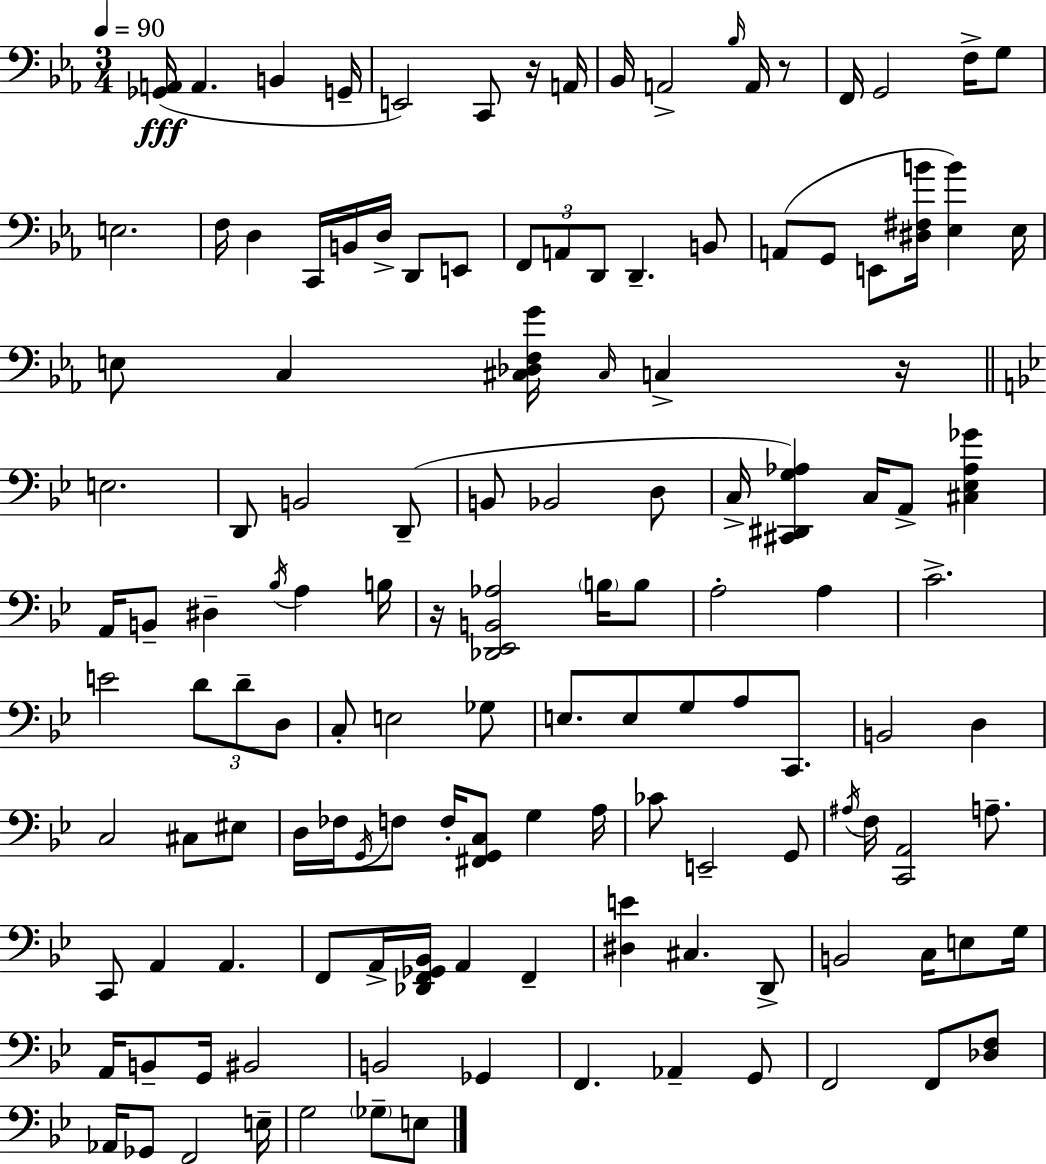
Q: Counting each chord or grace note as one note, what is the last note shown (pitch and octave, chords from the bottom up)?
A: E3